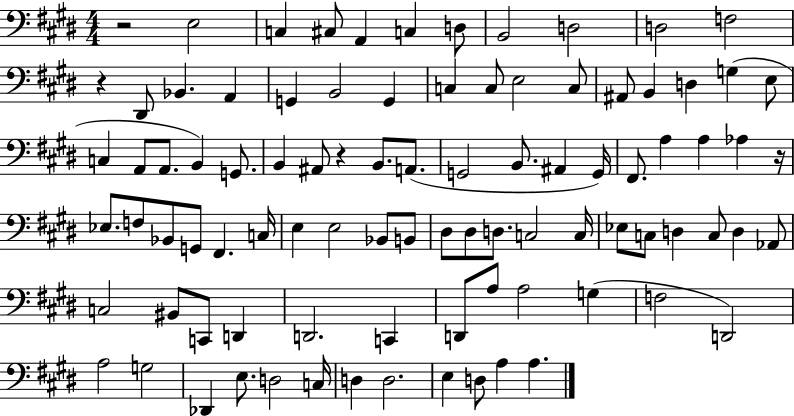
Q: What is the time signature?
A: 4/4